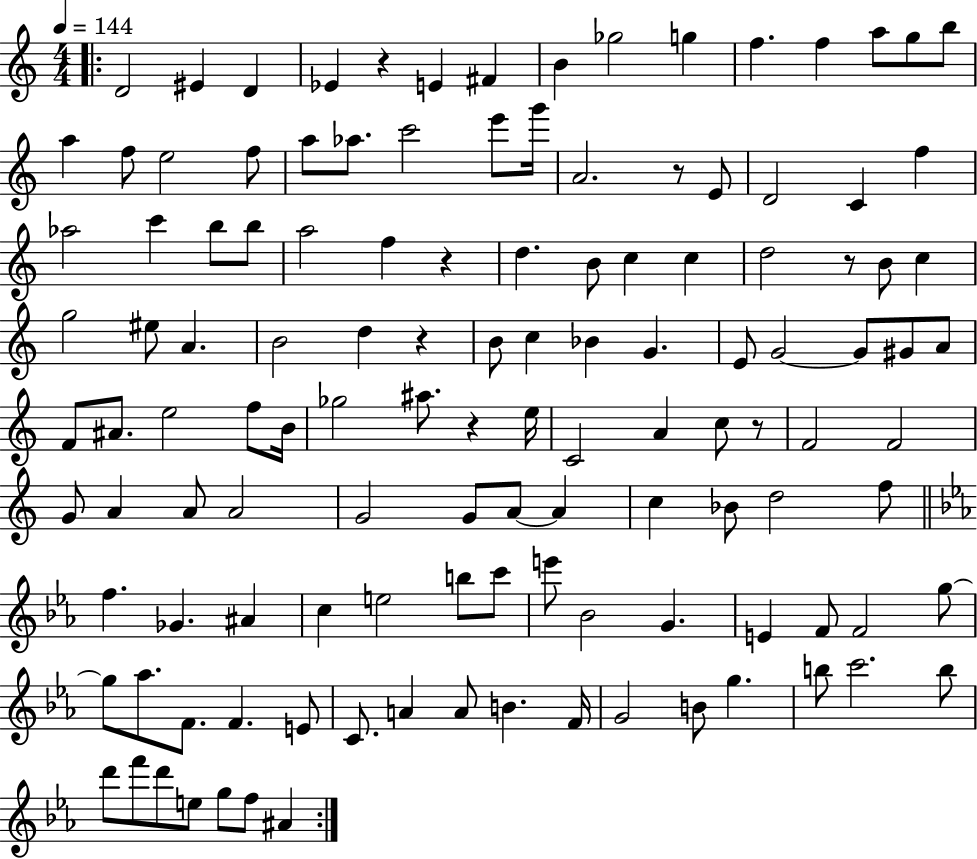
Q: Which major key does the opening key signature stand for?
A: C major